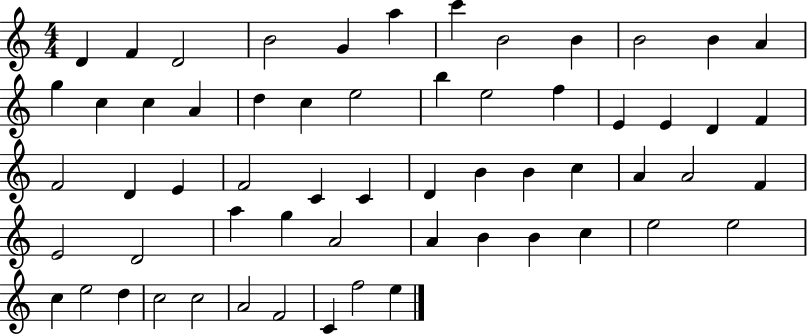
D4/q F4/q D4/h B4/h G4/q A5/q C6/q B4/h B4/q B4/h B4/q A4/q G5/q C5/q C5/q A4/q D5/q C5/q E5/h B5/q E5/h F5/q E4/q E4/q D4/q F4/q F4/h D4/q E4/q F4/h C4/q C4/q D4/q B4/q B4/q C5/q A4/q A4/h F4/q E4/h D4/h A5/q G5/q A4/h A4/q B4/q B4/q C5/q E5/h E5/h C5/q E5/h D5/q C5/h C5/h A4/h F4/h C4/q F5/h E5/q